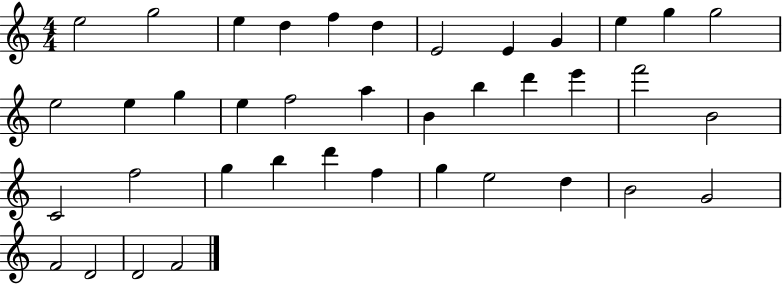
X:1
T:
M:4/4
L:1/8
K:C
e4 g4 | e2 d2 f2 d2 | E4 E2 G2 | e2 g2 g4 |
e4 e2 g2 | e2 f4 a2 | B2 b2 d'2 e'2 | f'4 B4 |
C4 f4 | g2 b2 d'2 f2 | g2 e4 d2 | B4 G4 |
F4 D4 | D4 F4 |]